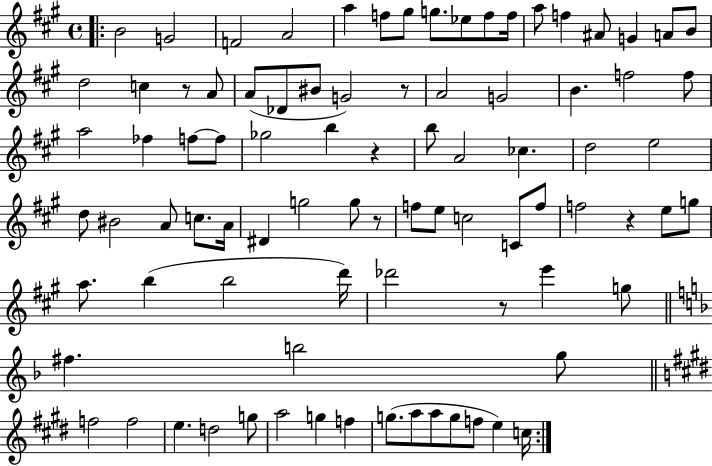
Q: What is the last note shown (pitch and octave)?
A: C5